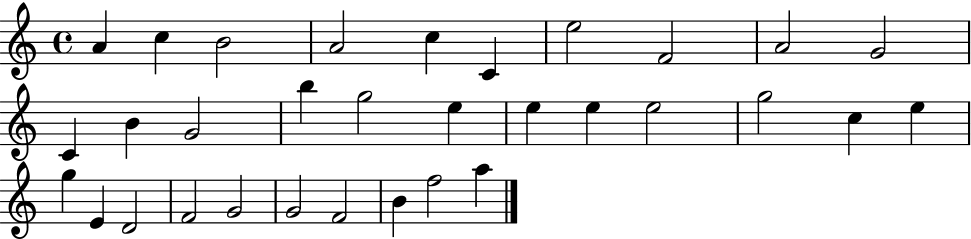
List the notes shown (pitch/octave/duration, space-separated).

A4/q C5/q B4/h A4/h C5/q C4/q E5/h F4/h A4/h G4/h C4/q B4/q G4/h B5/q G5/h E5/q E5/q E5/q E5/h G5/h C5/q E5/q G5/q E4/q D4/h F4/h G4/h G4/h F4/h B4/q F5/h A5/q